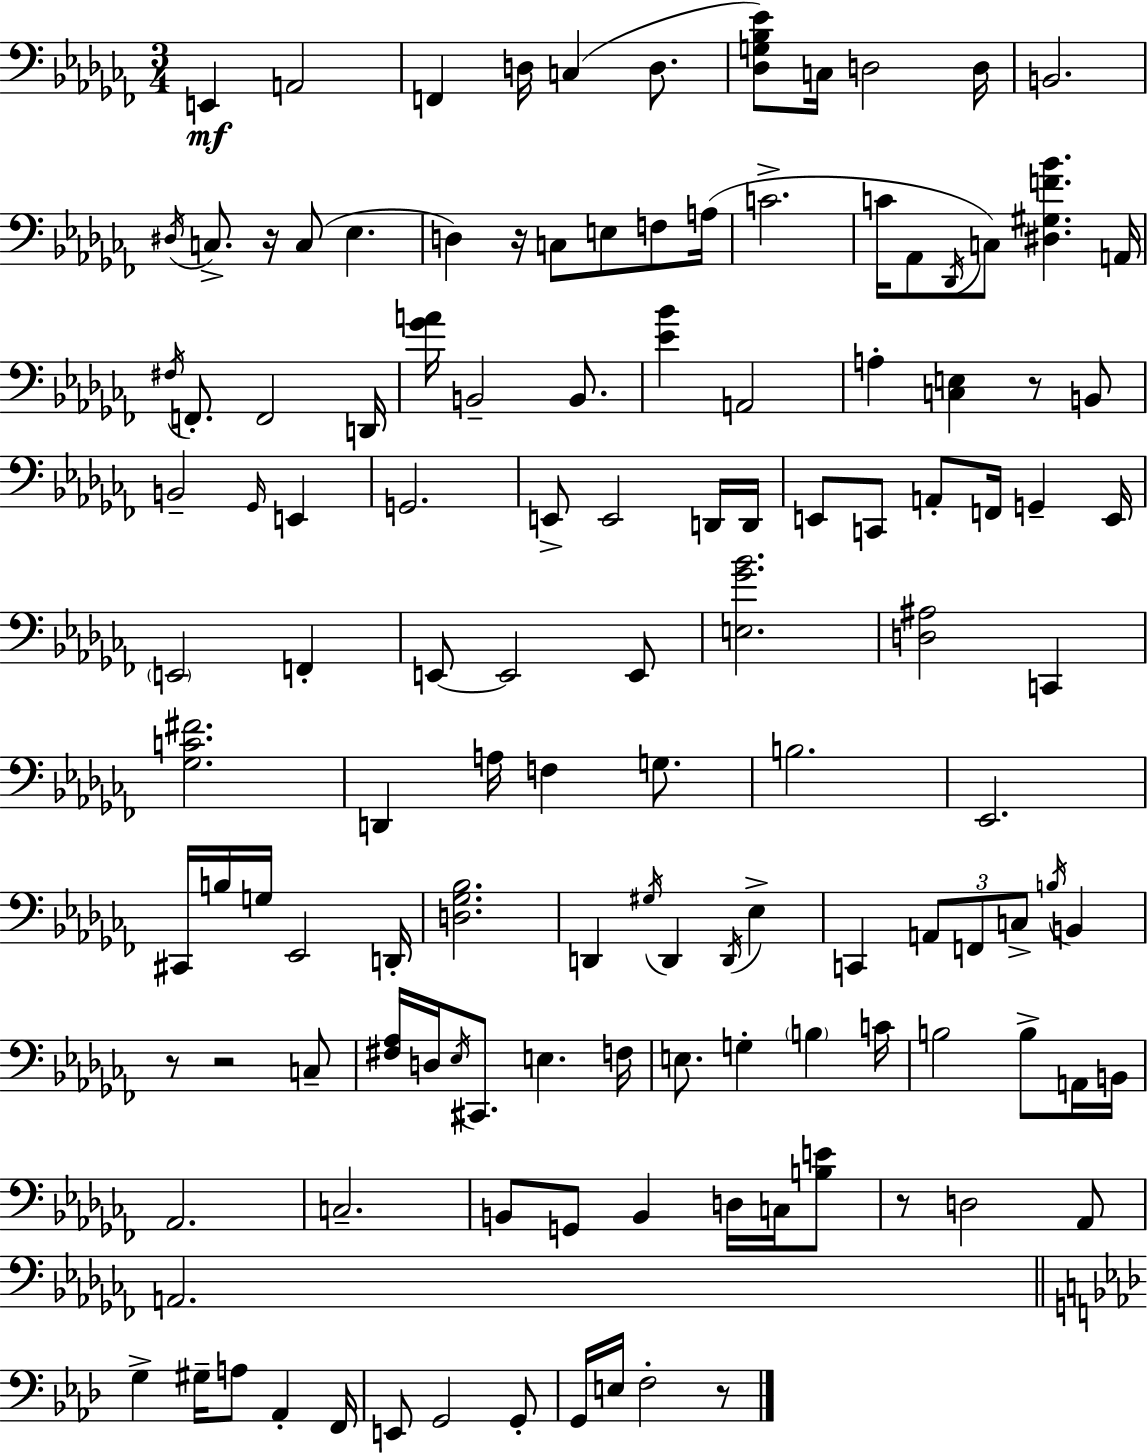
{
  \clef bass
  \numericTimeSignature
  \time 3/4
  \key aes \minor
  e,4\mf a,2 | f,4 d16 c4( d8. | <des g bes ees'>8) c16 d2 d16 | b,2. | \break \acciaccatura { dis16 } c8.-> r16 c8( ees4. | d4) r16 c8 e8 f8 a16( | c'2.-> | c'16 aes,8 \acciaccatura { des,16 }) c8 <dis gis f' bes'>4. a,16 | \break \acciaccatura { fis16 } f,8.-. f,2 d,16 | <ges' a'>16 b,2-- b,8. | <ees' bes'>4 a,2 | a4-. <c e>4 r8 b,8 | \break b,2-- \grace { ges,16 } e,4 | g,2. | e,8-> e,2 d,16 d,16 | e,8 c,8 a,8-. f,16 g,4-- e,16 | \break \parenthesize e,2 f,4-. | e,8~ e,2 e,8 | <e ges' bes'>2. | <d ais>2 c,4 | \break <ges c' fis'>2. | d,4 a16 f4 g8. | b2. | ees,2. | \break cis,16 b16 g16 ees,2 d,16-. | <d ges bes>2. | d,4 \acciaccatura { gis16 } d,4 \acciaccatura { d,16 } ees4-> | c,4 \tuplet 3/2 { a,8 f,8 c8-> } \acciaccatura { b16 } b,4 | \break r8 r2 c8-- | <fis aes>16 d16 \acciaccatura { ees16 } cis,8. e4. f16 | e8. g4-. \parenthesize b4 c'16 | b2 b8-> a,16 b,16 | \break aes,2. | c2.-- | b,8 g,8 b,4 d16 c16 <b e'>8 | r8 d2 aes,8 | \break a,2. | \bar "||" \break \key aes \major g4-> gis16-- a8 aes,4-. f,16 | e,8 g,2 g,8-. | g,16 e16 f2-. r8 | \bar "|."
}